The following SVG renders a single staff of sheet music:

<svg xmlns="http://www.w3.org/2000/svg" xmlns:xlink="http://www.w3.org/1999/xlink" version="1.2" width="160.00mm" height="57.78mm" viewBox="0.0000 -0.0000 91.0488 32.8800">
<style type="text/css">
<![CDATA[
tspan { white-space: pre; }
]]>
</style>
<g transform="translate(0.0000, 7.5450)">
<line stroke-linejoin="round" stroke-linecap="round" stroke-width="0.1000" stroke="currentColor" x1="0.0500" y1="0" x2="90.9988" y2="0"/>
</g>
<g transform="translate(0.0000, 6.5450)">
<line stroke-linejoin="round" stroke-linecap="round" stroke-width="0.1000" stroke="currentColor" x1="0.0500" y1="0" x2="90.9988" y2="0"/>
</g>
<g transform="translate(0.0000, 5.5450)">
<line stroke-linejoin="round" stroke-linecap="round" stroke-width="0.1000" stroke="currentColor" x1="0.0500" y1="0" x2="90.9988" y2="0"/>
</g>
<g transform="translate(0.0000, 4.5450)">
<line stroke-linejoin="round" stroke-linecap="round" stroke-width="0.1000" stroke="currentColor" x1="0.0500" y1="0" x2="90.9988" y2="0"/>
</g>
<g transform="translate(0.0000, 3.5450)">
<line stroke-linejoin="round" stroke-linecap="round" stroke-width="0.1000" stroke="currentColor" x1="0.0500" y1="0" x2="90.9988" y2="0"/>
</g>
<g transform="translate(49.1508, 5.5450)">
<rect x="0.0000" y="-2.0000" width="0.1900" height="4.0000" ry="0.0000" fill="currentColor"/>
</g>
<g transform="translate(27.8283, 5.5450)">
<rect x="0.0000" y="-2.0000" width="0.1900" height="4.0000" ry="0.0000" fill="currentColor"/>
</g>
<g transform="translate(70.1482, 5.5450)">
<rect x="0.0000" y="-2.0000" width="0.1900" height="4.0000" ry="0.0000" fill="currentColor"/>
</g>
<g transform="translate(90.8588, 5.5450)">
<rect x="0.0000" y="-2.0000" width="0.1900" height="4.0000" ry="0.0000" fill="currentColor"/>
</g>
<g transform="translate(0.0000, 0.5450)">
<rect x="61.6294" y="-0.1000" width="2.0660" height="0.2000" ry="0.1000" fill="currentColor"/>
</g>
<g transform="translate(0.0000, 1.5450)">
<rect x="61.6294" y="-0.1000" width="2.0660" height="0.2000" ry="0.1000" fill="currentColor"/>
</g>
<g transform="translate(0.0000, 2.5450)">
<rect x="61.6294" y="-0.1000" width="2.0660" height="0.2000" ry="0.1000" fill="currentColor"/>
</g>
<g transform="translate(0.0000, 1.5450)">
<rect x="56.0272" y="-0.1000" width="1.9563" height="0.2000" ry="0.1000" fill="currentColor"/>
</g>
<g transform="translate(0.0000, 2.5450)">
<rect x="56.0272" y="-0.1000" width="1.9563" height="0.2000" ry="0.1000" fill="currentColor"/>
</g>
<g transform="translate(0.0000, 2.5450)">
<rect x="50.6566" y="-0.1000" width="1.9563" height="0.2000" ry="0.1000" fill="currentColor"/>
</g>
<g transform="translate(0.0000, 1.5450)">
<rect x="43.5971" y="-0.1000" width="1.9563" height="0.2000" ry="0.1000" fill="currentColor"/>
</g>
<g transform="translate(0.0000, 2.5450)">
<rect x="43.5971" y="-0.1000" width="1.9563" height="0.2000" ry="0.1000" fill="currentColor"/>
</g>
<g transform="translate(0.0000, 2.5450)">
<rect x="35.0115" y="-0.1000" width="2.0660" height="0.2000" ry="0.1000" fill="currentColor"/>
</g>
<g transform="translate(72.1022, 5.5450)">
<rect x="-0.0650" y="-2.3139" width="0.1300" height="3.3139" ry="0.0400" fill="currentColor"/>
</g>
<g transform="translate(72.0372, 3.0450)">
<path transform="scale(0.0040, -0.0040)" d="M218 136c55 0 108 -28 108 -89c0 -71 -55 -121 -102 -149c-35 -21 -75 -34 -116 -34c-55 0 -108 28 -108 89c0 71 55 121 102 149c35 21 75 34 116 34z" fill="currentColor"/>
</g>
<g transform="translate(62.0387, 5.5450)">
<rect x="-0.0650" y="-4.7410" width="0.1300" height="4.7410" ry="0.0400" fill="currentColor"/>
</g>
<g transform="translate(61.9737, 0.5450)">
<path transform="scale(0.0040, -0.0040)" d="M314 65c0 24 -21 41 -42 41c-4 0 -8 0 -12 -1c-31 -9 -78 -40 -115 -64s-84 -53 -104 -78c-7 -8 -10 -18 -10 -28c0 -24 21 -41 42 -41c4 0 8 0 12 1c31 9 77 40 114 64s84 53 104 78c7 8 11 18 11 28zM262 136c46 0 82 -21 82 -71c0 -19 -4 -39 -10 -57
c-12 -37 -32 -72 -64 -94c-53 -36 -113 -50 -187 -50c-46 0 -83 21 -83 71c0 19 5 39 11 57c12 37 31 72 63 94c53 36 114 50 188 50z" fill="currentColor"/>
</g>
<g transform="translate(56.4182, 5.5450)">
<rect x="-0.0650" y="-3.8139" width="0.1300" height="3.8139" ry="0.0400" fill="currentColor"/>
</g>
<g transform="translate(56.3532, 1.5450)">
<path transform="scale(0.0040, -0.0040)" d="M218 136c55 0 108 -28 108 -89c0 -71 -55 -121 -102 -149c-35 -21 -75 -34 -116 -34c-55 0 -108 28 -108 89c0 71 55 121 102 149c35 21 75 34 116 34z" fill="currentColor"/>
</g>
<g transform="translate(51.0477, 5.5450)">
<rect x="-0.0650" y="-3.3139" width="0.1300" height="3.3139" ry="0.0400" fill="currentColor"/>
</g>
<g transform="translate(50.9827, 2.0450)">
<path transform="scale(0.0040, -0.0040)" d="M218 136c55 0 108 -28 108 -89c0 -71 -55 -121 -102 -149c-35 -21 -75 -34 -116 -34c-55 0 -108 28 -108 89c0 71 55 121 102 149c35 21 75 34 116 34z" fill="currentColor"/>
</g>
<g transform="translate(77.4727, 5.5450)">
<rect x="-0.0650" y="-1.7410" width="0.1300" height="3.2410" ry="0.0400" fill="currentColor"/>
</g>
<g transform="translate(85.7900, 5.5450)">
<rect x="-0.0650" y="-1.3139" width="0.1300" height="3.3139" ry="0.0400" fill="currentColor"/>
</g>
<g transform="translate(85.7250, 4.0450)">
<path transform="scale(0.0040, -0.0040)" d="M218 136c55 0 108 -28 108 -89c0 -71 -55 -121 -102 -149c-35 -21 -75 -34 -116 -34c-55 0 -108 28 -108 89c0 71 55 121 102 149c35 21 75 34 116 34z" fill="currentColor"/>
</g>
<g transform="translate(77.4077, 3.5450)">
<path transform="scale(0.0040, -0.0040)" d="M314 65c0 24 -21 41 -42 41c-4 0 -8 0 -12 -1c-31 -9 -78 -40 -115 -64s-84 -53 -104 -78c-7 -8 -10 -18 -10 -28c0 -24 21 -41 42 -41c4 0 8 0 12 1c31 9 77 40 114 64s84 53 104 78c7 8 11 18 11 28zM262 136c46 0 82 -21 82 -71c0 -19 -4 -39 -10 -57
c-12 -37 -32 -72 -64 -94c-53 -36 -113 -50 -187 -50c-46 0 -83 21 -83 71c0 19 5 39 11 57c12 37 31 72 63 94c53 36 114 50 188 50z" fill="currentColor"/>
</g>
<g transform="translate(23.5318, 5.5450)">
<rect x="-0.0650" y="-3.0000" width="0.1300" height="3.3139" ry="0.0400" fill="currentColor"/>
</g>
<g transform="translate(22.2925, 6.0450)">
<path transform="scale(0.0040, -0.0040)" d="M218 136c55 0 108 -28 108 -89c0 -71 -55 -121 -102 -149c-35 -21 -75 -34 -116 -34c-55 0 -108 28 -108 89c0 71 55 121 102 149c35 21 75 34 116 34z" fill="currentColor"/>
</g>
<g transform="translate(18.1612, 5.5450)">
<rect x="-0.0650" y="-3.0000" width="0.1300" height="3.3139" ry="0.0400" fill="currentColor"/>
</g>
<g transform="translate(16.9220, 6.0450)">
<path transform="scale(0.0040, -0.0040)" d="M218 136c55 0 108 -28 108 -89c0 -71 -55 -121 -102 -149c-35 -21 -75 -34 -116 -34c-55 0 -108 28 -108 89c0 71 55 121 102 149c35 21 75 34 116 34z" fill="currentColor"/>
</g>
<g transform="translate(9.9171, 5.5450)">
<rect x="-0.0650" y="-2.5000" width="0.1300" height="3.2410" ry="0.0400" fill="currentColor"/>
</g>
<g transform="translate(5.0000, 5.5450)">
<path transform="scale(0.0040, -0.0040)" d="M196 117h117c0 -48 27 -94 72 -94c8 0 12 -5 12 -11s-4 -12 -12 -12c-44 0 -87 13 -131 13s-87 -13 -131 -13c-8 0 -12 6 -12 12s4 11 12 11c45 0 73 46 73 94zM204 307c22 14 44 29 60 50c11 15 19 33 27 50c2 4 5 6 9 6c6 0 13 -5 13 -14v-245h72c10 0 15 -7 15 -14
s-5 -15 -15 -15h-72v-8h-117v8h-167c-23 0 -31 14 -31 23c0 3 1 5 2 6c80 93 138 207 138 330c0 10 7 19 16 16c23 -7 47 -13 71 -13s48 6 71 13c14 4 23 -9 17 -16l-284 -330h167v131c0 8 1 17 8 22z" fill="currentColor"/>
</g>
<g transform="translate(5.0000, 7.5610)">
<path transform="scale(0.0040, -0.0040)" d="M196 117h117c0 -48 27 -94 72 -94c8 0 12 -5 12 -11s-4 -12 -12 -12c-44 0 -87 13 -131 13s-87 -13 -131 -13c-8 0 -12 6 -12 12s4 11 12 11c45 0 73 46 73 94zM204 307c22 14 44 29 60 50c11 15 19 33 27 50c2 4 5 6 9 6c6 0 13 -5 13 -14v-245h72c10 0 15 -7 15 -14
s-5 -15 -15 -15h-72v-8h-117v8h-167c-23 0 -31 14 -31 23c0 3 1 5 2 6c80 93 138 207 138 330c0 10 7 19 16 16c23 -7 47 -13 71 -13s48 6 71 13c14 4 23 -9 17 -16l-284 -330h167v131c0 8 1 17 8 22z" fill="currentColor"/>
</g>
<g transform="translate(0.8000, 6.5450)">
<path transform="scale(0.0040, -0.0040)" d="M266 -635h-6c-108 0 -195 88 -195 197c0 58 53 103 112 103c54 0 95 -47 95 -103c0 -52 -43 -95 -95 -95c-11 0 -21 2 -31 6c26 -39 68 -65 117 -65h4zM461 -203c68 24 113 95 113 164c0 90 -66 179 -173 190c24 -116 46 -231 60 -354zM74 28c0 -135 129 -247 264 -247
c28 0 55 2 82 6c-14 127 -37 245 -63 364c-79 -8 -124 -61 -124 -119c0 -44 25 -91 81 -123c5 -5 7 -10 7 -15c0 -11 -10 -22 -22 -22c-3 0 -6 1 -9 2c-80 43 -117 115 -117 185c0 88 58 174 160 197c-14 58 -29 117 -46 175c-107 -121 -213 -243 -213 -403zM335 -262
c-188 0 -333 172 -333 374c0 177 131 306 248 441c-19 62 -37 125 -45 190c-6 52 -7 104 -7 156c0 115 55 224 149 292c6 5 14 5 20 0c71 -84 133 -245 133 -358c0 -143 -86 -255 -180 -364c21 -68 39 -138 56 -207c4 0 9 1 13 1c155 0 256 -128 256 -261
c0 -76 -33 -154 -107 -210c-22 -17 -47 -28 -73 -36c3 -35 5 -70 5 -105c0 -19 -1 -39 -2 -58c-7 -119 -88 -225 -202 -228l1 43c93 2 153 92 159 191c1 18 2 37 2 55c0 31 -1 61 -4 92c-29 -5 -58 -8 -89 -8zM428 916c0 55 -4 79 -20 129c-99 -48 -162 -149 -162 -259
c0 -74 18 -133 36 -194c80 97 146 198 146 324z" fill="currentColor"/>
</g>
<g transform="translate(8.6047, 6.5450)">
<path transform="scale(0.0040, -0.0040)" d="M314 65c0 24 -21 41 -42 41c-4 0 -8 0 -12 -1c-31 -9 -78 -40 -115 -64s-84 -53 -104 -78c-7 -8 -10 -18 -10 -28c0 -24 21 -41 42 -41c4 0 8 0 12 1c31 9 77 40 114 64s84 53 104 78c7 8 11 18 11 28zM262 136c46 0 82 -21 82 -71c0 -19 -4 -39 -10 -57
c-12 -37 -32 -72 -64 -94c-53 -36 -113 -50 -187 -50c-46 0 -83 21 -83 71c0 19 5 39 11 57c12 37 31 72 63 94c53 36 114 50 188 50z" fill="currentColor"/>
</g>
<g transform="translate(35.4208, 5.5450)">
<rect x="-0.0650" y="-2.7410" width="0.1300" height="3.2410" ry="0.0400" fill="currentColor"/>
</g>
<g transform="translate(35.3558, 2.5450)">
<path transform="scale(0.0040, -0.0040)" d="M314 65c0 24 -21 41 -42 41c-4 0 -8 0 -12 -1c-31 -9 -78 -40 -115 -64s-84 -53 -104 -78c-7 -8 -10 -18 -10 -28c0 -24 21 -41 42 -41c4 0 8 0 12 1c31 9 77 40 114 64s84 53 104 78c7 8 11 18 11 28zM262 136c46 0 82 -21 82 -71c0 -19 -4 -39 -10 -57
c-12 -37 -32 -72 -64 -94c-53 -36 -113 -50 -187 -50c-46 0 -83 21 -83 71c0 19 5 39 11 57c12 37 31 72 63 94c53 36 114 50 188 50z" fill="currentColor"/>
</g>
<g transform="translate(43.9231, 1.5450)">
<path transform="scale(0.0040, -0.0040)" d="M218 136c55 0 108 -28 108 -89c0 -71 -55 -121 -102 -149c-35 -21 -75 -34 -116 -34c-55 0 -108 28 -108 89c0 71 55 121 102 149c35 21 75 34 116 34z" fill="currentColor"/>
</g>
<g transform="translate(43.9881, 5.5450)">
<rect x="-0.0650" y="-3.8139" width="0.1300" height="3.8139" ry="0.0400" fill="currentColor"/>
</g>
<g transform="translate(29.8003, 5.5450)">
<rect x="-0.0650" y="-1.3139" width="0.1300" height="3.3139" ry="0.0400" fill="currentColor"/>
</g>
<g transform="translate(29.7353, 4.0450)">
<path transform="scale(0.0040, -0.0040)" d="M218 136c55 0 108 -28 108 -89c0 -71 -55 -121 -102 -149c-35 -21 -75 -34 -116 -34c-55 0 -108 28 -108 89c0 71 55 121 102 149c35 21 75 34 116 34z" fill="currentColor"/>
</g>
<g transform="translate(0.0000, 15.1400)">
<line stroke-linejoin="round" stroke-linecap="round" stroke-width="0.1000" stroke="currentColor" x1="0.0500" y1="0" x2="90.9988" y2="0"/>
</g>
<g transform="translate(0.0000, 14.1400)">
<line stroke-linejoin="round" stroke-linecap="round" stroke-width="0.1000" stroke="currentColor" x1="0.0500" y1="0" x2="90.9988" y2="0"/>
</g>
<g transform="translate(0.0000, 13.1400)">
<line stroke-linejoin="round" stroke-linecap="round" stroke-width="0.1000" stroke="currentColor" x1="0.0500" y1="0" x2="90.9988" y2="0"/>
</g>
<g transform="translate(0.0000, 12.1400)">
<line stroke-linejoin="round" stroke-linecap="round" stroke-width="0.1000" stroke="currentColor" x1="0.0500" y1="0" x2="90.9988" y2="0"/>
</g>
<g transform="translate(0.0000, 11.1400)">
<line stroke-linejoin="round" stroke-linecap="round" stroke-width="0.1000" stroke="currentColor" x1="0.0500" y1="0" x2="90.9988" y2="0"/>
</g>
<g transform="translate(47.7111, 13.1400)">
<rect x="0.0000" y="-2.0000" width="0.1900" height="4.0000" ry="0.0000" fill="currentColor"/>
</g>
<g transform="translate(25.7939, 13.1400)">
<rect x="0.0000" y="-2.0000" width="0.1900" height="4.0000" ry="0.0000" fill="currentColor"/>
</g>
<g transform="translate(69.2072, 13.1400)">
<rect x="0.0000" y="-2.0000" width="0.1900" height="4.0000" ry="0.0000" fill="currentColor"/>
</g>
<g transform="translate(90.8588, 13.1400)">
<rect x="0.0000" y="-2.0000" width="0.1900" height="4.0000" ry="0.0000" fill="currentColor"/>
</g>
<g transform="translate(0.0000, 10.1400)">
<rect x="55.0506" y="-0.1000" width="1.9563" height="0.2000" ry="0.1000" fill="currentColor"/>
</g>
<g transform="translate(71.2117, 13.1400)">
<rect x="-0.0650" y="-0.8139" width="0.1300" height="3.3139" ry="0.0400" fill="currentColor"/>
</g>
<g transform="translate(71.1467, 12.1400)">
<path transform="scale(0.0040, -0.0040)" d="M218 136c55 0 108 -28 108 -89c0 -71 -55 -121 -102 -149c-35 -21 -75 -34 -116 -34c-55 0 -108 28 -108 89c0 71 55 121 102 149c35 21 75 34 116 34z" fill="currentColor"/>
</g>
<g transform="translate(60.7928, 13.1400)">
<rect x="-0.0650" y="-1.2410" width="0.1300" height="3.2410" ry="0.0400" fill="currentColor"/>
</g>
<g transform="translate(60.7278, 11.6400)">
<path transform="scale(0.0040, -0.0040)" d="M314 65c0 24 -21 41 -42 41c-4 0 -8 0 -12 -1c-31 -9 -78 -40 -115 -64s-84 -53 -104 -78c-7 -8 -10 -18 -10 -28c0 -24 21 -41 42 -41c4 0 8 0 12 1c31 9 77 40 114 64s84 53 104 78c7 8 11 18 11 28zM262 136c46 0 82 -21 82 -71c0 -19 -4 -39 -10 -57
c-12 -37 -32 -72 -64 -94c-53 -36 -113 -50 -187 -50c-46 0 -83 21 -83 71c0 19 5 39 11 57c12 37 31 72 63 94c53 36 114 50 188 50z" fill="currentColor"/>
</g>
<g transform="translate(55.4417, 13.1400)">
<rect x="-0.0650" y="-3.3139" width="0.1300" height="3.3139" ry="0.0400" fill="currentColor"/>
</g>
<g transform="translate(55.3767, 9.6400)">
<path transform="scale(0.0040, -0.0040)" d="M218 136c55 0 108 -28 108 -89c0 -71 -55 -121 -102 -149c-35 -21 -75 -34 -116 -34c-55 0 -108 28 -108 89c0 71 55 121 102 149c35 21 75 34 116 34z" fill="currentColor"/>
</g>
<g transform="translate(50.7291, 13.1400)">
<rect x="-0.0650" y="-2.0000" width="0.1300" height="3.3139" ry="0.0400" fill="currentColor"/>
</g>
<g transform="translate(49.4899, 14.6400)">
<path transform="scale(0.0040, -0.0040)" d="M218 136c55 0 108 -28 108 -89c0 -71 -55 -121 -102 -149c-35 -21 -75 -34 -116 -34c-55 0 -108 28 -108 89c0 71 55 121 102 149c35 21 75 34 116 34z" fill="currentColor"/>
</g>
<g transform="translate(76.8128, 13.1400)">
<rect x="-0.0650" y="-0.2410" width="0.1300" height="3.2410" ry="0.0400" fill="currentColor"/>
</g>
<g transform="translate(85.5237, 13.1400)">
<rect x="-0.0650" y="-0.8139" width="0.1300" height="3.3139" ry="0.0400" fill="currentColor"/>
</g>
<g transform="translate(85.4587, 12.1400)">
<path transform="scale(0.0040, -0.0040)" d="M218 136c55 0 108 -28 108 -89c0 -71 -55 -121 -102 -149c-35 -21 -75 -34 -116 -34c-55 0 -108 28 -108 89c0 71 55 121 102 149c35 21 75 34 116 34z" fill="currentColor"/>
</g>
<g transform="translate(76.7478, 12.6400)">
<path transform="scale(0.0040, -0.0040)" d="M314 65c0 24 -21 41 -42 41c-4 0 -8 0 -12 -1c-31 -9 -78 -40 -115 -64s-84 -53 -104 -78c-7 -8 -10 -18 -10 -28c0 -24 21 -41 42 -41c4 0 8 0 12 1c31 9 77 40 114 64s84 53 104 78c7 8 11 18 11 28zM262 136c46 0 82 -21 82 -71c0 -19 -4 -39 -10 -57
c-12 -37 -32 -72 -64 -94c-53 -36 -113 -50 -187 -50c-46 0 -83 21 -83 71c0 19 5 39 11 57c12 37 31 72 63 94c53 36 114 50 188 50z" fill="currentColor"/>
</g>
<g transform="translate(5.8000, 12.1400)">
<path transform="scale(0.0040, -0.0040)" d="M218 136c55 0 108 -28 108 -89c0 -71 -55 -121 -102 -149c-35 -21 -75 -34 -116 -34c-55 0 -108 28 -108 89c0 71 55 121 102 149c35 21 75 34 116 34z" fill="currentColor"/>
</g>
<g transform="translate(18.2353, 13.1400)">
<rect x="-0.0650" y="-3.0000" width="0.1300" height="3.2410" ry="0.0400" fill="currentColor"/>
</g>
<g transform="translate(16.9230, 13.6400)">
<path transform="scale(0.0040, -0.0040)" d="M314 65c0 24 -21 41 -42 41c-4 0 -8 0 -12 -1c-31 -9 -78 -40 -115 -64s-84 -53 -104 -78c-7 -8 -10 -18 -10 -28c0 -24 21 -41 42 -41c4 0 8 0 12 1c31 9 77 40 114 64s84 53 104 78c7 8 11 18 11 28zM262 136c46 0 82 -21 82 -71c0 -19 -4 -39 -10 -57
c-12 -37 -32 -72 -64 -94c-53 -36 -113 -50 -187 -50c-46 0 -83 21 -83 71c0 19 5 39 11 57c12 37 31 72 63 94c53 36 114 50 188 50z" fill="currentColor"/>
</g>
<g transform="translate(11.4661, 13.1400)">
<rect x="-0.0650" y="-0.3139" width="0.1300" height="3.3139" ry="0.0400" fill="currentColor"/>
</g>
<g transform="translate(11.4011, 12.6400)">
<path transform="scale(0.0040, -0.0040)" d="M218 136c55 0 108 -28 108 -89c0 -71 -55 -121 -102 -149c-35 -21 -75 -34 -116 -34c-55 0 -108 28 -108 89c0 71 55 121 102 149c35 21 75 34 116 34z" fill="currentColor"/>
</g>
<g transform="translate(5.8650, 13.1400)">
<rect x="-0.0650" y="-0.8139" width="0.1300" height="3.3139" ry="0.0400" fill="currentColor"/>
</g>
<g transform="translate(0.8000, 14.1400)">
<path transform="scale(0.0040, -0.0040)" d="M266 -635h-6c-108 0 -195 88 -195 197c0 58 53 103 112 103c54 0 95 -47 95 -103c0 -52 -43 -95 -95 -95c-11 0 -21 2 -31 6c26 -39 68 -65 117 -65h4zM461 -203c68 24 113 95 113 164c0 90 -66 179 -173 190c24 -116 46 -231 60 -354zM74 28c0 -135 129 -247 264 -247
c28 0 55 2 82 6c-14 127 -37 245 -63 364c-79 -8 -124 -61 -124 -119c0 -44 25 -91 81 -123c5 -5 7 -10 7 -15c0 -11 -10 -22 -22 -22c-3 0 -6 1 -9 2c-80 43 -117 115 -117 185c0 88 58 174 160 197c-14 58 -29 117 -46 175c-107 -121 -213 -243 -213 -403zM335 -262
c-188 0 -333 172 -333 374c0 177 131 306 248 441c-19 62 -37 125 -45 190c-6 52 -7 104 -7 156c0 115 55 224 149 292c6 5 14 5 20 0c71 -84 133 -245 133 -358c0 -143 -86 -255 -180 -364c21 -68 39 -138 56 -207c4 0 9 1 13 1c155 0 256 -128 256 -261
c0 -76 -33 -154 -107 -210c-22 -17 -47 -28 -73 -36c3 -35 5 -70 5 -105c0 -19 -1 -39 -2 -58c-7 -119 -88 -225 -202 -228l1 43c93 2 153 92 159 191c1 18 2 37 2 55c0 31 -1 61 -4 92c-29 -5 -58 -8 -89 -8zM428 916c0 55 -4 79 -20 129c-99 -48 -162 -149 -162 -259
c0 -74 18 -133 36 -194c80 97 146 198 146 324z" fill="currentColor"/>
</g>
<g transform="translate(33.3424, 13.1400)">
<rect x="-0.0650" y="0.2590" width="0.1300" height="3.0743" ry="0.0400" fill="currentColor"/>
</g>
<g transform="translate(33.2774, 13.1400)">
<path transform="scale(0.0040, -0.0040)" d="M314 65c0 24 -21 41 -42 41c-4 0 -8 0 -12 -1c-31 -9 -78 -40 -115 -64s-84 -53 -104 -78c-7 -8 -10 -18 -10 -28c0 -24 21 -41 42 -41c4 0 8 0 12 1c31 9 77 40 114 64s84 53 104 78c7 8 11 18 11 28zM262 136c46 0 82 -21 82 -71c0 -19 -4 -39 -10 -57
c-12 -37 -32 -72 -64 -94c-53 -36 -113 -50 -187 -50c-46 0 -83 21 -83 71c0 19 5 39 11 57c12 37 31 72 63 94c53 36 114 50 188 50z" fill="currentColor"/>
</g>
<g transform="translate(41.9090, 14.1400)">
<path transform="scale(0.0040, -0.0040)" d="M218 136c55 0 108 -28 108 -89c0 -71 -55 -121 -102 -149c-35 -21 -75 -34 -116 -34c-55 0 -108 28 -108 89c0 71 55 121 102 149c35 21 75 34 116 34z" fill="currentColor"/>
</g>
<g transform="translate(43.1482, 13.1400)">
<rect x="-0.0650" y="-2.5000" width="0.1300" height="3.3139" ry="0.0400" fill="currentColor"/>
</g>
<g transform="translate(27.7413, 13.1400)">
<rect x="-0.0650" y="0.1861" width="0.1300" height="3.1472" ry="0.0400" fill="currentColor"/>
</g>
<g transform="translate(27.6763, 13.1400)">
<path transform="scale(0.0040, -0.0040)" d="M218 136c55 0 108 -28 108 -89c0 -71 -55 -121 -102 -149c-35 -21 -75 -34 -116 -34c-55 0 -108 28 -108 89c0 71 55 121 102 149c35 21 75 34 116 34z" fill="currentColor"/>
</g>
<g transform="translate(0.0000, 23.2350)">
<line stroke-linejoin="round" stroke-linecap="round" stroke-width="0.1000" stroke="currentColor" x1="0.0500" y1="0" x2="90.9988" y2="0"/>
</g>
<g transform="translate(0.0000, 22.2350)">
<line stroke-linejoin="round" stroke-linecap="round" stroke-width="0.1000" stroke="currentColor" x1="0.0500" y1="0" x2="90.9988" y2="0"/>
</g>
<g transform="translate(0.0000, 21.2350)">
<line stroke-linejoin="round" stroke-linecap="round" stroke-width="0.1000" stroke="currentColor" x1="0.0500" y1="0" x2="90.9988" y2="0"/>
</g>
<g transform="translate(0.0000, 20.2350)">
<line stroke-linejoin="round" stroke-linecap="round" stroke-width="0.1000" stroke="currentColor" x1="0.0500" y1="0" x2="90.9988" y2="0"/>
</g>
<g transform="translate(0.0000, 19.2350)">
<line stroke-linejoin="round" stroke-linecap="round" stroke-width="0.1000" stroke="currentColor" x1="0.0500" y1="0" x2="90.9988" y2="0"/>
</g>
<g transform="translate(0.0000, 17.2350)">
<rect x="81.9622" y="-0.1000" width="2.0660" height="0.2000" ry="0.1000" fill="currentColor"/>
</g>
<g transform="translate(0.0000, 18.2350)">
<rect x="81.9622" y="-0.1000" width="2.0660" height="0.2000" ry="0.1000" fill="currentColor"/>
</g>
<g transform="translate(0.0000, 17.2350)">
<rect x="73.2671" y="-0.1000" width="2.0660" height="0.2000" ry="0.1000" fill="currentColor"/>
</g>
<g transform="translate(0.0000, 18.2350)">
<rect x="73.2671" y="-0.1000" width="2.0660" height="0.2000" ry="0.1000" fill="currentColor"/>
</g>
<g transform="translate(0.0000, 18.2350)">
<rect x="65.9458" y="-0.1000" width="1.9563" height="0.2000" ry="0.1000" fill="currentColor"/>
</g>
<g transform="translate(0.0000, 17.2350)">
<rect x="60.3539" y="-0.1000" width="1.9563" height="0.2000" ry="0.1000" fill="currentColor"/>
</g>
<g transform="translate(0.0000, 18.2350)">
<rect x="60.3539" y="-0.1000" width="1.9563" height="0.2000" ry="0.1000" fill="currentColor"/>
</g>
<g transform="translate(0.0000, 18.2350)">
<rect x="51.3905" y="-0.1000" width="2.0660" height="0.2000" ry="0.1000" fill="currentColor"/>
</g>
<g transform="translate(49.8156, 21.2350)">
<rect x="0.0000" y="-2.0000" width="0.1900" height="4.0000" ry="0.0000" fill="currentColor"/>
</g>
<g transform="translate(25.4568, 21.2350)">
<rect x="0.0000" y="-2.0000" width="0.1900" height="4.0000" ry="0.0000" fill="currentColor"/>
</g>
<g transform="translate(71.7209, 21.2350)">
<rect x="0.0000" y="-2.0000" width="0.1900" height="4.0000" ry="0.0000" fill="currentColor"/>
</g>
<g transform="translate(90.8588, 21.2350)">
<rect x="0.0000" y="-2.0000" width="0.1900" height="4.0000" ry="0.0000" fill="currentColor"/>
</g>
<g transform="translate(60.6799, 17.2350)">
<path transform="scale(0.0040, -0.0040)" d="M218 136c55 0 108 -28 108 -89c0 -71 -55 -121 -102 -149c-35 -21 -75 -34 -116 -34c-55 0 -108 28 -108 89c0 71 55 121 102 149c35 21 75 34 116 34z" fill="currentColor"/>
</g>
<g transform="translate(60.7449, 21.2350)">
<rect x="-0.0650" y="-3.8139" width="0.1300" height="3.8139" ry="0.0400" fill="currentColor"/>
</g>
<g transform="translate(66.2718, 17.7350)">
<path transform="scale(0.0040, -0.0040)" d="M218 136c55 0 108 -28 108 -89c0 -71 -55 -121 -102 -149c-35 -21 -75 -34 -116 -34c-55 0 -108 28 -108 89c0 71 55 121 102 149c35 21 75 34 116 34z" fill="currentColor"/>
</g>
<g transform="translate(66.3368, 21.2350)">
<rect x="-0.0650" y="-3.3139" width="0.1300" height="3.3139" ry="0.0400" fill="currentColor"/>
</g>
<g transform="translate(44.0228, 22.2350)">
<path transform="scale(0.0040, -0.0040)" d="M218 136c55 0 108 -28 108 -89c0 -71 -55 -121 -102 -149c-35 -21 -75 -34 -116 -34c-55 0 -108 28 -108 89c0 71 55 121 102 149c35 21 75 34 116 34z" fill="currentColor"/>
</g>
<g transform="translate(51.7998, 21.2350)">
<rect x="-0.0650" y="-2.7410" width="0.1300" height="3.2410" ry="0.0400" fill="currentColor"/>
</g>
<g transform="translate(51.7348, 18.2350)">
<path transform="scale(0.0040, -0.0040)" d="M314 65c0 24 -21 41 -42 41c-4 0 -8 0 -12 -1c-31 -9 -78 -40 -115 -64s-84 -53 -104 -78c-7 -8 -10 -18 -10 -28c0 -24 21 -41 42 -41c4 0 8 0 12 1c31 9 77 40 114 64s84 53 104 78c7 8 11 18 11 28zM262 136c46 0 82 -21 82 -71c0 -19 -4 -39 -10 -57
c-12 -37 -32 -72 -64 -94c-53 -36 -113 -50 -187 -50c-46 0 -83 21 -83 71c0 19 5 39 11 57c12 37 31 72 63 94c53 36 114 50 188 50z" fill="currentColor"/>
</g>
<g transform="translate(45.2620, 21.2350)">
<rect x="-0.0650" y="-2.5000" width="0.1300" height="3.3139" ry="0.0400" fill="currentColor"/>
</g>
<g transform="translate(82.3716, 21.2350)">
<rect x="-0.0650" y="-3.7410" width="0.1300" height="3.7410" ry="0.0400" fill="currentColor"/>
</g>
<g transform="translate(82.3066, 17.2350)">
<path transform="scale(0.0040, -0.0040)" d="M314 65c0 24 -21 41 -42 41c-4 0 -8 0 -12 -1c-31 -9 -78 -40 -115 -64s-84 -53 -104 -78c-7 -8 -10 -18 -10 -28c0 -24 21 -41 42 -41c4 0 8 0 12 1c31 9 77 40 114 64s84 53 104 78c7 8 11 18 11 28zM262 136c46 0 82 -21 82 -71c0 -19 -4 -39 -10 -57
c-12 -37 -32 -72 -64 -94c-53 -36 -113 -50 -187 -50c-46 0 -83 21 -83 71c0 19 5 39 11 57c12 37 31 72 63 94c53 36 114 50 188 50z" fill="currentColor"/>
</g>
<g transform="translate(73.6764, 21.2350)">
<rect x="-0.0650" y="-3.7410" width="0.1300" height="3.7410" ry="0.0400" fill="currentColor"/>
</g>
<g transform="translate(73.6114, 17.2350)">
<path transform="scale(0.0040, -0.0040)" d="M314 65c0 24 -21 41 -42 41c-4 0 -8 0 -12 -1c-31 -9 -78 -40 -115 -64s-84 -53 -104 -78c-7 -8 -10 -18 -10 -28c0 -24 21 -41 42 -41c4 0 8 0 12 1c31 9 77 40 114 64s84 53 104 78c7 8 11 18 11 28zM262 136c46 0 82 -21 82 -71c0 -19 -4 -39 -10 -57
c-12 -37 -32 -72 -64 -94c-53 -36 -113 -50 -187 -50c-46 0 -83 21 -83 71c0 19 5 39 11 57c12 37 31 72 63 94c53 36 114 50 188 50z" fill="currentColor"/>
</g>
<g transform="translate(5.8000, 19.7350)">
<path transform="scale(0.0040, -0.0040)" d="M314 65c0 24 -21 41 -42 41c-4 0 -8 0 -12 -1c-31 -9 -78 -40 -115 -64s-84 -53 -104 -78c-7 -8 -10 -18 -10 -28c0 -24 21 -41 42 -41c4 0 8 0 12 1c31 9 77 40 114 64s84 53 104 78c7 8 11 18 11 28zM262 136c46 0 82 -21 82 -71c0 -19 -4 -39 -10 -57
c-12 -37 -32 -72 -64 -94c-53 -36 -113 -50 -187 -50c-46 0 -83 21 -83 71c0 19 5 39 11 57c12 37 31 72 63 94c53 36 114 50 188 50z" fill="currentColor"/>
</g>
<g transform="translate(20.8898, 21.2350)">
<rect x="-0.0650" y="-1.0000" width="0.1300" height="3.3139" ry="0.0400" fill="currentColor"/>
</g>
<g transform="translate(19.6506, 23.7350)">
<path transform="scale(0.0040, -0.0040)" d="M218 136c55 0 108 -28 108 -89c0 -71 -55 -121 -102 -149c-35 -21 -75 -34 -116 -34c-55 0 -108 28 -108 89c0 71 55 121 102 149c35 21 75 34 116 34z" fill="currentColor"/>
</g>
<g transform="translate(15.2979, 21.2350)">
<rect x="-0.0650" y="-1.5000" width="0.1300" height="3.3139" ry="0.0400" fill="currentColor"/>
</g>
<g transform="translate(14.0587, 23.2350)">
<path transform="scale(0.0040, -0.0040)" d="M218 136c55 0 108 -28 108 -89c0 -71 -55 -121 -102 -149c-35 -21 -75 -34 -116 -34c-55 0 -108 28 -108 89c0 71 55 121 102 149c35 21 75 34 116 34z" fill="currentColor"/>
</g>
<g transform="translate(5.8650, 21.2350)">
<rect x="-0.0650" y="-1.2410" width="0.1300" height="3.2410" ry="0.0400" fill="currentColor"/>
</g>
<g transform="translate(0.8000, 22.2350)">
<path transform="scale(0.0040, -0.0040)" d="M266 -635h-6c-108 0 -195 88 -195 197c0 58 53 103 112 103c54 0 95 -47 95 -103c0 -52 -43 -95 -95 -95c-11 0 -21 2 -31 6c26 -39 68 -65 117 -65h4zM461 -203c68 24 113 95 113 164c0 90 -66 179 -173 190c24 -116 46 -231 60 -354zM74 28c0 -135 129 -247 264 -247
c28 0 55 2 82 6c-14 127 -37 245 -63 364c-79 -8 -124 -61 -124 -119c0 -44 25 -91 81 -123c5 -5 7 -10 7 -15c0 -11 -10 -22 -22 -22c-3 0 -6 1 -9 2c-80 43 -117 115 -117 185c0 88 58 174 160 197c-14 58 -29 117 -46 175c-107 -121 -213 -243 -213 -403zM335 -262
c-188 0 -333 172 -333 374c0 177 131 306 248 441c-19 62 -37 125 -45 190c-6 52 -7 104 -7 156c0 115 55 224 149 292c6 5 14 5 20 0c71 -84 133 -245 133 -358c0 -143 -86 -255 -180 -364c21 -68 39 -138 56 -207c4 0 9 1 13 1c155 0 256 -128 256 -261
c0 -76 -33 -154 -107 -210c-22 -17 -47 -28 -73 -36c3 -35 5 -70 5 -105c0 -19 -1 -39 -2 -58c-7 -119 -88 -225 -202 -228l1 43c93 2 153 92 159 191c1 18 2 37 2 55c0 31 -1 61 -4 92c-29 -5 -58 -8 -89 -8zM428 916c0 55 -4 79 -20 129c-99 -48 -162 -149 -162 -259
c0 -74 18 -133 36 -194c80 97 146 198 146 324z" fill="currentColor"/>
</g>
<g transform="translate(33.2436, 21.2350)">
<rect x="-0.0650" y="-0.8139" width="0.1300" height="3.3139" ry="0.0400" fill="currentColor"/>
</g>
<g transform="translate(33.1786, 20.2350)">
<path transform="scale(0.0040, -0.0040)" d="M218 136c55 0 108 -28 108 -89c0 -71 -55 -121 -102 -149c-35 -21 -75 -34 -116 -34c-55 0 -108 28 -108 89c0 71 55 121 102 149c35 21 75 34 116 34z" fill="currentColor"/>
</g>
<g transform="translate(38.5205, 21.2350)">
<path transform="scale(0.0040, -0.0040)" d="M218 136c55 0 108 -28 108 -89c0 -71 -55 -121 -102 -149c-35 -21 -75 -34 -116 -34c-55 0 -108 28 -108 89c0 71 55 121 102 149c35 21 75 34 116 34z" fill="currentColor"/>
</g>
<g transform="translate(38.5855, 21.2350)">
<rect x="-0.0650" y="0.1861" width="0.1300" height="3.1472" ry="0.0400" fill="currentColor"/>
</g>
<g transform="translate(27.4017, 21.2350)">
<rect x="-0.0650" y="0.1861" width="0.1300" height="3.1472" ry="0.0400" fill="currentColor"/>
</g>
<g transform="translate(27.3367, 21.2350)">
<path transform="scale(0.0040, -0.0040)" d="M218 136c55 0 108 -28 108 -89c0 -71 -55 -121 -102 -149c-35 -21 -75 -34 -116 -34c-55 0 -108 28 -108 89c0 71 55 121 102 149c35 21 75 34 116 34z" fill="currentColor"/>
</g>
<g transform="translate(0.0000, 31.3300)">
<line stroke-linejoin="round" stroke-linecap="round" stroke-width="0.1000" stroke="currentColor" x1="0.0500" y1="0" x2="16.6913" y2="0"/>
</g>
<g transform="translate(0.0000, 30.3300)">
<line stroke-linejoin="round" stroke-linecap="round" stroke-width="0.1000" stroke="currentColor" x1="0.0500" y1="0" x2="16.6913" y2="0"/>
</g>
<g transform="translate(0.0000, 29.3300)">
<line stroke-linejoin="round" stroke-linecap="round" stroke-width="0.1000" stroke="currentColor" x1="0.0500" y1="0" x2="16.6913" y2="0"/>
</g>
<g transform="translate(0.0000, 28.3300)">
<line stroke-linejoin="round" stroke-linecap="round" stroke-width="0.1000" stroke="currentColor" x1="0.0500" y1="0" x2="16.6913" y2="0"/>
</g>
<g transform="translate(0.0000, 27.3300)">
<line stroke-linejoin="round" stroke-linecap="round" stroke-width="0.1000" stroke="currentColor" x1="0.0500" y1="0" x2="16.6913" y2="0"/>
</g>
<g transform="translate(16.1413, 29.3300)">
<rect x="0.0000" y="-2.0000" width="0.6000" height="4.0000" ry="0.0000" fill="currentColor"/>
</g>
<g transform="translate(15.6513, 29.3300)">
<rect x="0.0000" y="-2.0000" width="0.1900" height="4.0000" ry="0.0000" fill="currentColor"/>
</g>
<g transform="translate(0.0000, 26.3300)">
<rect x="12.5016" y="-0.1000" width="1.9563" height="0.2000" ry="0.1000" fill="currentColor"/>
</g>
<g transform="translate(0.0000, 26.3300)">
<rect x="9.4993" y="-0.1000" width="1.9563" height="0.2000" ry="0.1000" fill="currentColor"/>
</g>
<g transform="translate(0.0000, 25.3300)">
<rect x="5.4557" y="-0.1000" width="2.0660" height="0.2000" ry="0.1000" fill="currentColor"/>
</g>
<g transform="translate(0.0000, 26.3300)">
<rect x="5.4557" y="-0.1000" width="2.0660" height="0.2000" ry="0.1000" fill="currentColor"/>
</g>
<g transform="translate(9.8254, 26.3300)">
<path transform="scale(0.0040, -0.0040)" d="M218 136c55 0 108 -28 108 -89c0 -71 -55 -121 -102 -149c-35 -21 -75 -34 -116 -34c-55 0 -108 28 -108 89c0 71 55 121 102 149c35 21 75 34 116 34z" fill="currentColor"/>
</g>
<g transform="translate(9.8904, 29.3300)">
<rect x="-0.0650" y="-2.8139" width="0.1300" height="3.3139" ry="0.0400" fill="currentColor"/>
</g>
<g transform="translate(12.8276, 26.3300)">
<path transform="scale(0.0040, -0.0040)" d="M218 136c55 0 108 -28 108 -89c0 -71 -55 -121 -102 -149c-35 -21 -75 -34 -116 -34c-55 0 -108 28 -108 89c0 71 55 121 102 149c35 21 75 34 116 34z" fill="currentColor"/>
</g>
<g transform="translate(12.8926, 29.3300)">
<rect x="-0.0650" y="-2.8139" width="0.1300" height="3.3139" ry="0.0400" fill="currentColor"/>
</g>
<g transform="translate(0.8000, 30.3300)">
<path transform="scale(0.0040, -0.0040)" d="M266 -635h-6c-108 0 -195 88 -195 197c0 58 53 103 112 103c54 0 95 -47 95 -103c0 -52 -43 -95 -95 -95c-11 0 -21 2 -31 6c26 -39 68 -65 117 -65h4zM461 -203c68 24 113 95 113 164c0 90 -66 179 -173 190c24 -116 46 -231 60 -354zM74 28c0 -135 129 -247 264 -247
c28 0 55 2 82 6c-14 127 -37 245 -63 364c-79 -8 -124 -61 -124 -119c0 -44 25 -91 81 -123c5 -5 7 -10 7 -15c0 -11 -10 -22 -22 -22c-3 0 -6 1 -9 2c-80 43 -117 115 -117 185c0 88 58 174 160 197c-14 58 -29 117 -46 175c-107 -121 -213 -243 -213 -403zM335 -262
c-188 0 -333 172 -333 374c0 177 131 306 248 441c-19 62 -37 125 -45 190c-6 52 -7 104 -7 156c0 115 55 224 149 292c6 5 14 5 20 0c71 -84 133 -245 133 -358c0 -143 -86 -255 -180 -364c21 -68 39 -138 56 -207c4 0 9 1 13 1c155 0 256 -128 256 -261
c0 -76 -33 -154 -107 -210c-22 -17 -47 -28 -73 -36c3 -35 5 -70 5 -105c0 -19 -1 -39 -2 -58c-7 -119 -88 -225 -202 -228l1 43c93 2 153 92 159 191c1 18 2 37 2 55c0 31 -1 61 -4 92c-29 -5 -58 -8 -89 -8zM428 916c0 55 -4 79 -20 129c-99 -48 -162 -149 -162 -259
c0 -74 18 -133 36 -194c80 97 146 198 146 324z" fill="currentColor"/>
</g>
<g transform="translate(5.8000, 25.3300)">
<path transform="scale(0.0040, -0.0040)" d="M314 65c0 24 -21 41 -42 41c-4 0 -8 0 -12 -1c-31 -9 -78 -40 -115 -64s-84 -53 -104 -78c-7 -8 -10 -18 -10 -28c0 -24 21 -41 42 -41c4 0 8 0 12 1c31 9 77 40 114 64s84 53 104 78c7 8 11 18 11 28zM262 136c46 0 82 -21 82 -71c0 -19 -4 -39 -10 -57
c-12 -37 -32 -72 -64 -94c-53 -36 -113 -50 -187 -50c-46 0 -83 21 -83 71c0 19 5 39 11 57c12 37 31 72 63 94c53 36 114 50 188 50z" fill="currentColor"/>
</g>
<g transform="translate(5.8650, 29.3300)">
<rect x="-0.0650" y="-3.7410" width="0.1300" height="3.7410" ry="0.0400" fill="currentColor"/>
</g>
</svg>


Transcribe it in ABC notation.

X:1
T:
M:4/4
L:1/8
K:C
G4 A2 A2 | e2 a4 c'2 | b2 c'2 e'4 | g2 f4 e2 |
d2 c2 A4 | B2 B4 G2 | F2 b2 e4 | d2 c4 d2 |
e4 E2 D2 | B2 d2 B2 G2 | a4 c'2 b2 | c'4 c'4 |
c'4 a2 a2 |]